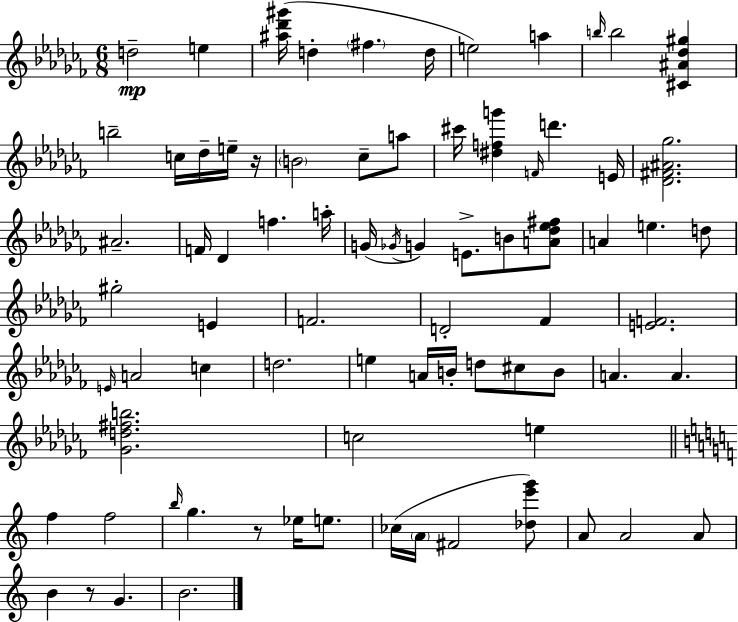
D5/h E5/q [A#5,Db6,G#6]/s D5/q F#5/q. D5/s E5/h A5/q {B5/s} B5/h [C#4,A#4,Db5,G#5]/q B5/h C5/s Db5/s E5/s R/s B4/h Cb5/e A5/e C#6/s [D#5,F5,G6]/q {F4/s} D6/q. E4/s [Db4,F#4,A#4,Gb5]/h. A#4/h. F4/s Db4/q F5/q. A5/s G4/s {Gb4/s} G4/q E4/e. B4/e [A4,Db5,Eb5,F#5]/e A4/q E5/q. D5/e G#5/h E4/q F4/h. D4/h Fb4/q [E4,F4]/h. {E4/s} A4/h C5/q D5/h. E5/q A4/s B4/s D5/e C#5/e B4/e A4/q. A4/q. [Gb4,D5,F#5,B5]/h. C5/h E5/q F5/q F5/h {B5/s} G5/q. R/e Eb5/s E5/e. Cb5/s A4/s F#4/h [Db5,E6,G6]/e A4/e A4/h A4/e B4/q R/e G4/q. B4/h.